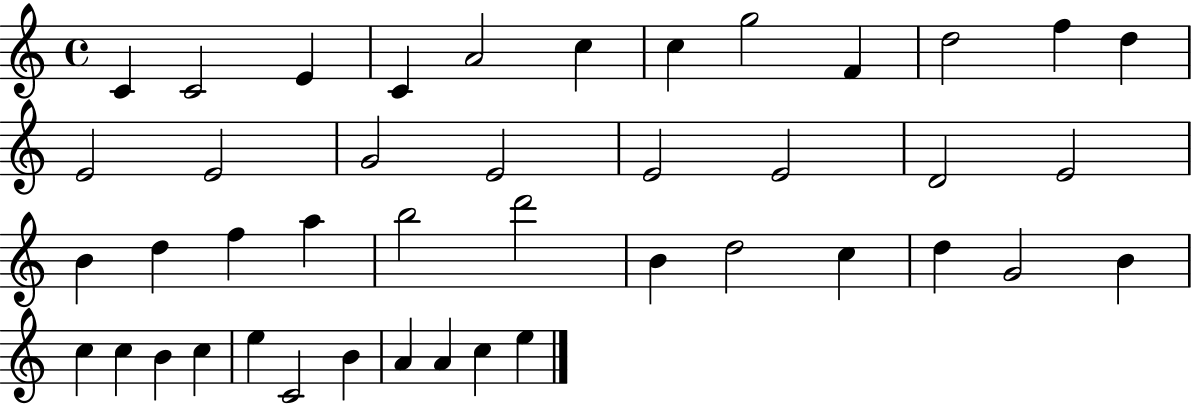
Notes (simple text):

C4/q C4/h E4/q C4/q A4/h C5/q C5/q G5/h F4/q D5/h F5/q D5/q E4/h E4/h G4/h E4/h E4/h E4/h D4/h E4/h B4/q D5/q F5/q A5/q B5/h D6/h B4/q D5/h C5/q D5/q G4/h B4/q C5/q C5/q B4/q C5/q E5/q C4/h B4/q A4/q A4/q C5/q E5/q